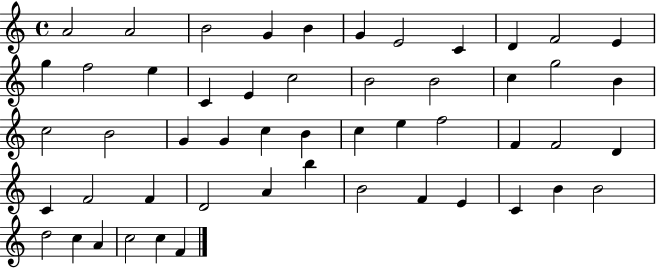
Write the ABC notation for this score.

X:1
T:
M:C
L:1/8
K:C
A4 A4 | B4 G2 B2 | G2 E4 C2 | D2 F4 E2 |
g2 f4 e2 | C2 E2 c4 | B4 B4 | c2 g4 B2 |
c4 B4 | G2 G2 c2 B2 | c2 e2 f4 | F2 F4 D2 |
C2 F4 F2 | D4 A2 b2 | B4 F2 E2 | C2 B2 B4 |
d4 c2 A2 | c4 c2 F2 |]